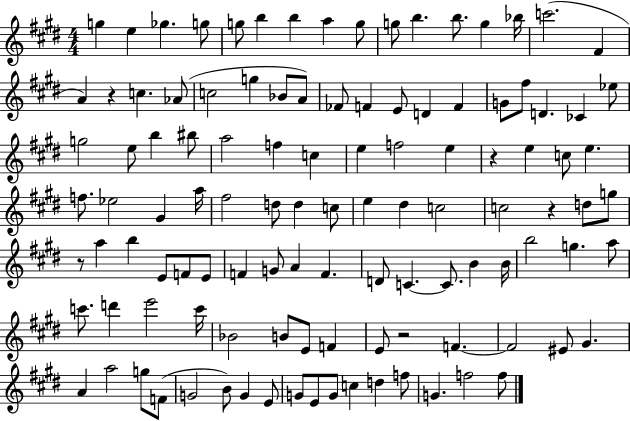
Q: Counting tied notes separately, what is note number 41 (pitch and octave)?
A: E5